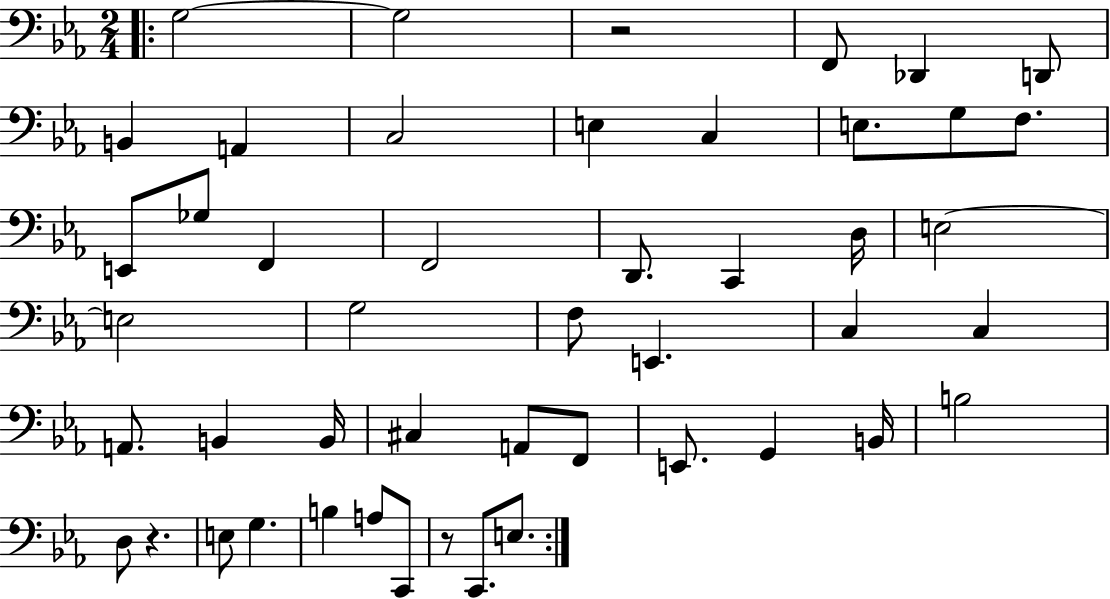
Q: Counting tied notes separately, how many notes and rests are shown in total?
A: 48